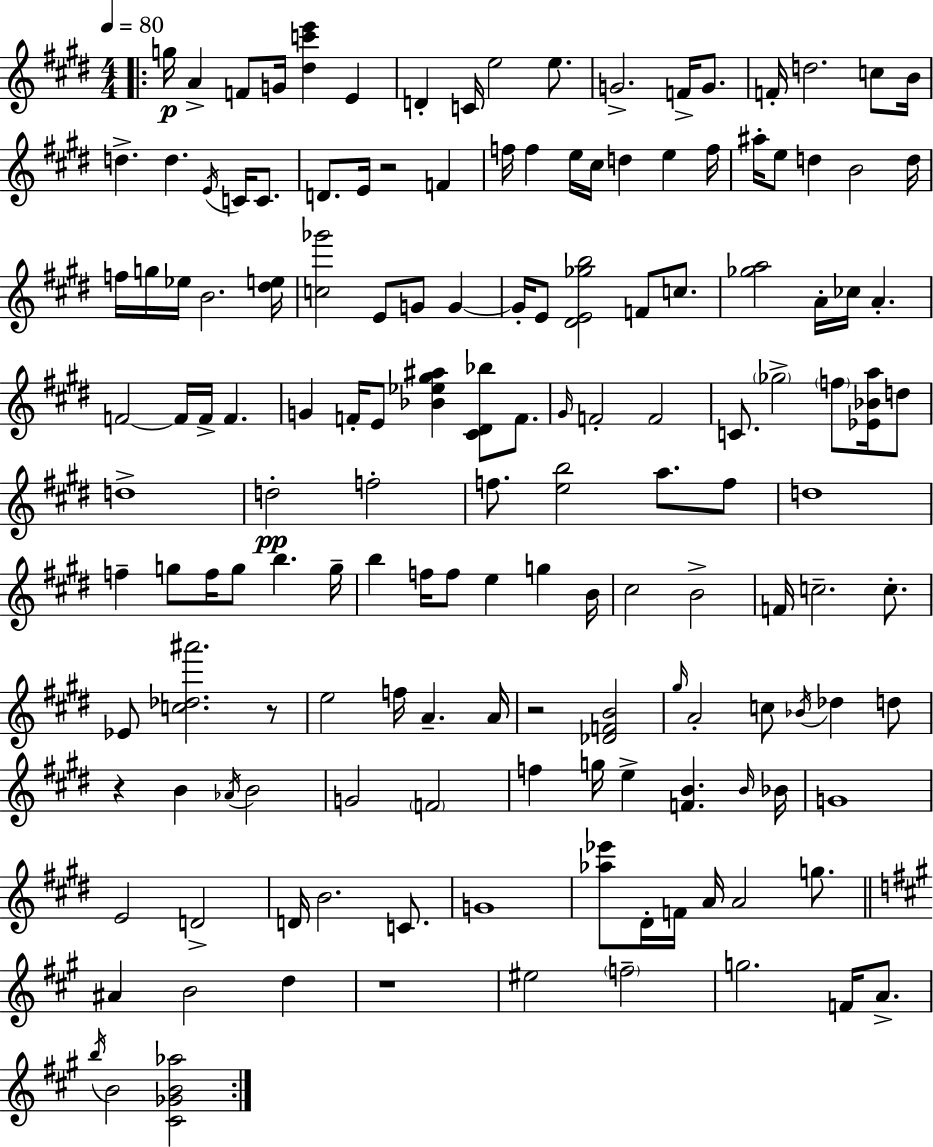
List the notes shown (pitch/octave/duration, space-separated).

G5/s A4/q F4/e G4/s [D#5,C6,E6]/q E4/q D4/q C4/s E5/h E5/e. G4/h. F4/s G4/e. F4/s D5/h. C5/e B4/s D5/q. D5/q. {E4/s} C4/s C4/e. D4/e. E4/s R/h F4/q F5/s F5/q E5/s C#5/s D5/q E5/q F5/s A#5/s E5/e D5/q B4/h D5/s F5/s G5/s Eb5/s B4/h. [D#5,E5]/s [C5,Gb6]/h E4/e G4/e G4/q G4/s E4/e [D#4,E4,Gb5,B5]/h F4/e C5/e. [Gb5,A5]/h A4/s Cb5/s A4/q. F4/h F4/s F4/s F4/q. G4/q F4/s E4/e [Bb4,Eb5,G#5,A#5]/q [C#4,D#4,Bb5]/e F4/e. {G#4/s} F4/h F4/h C4/e. Gb5/h F5/e [Eb4,Bb4,A5]/s D5/e D5/w D5/h F5/h F5/e. [E5,B5]/h A5/e. F5/e D5/w F5/q G5/e F5/s G5/e B5/q. G5/s B5/q F5/s F5/e E5/q G5/q B4/s C#5/h B4/h F4/s C5/h. C5/e. Eb4/e [C5,Db5,A#6]/h. R/e E5/h F5/s A4/q. A4/s R/h [Db4,F4,B4]/h {G#5/s} A4/h C5/e {Bb4/s} Db5/q D5/e R/q B4/q {Ab4/s} B4/h G4/h F4/h F5/q G5/s E5/q [F4,B4]/q. {B4/s} Bb4/s G4/w E4/h D4/h D4/s B4/h. C4/e. G4/w [Ab5,Eb6]/e D#4/s F4/s A4/s A4/h G5/e. A#4/q B4/h D5/q R/w E#5/h F5/h G5/h. F4/s A4/e. {B5/s} B4/h [C#4,Gb4,B4,Ab5]/h